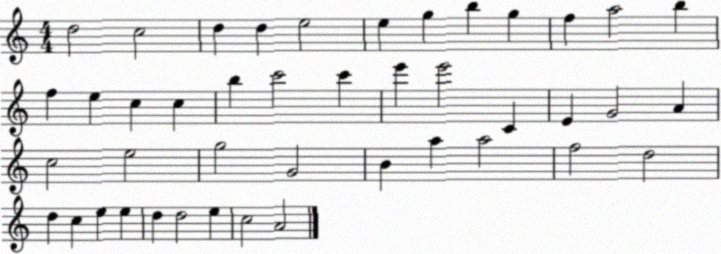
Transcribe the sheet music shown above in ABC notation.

X:1
T:
M:4/4
L:1/8
K:C
d4 c4 | d2 d2 e4 | e2 g2 b2 g2 | f2 a4 b2 |
f2 e2 c2 c2 | b2 c'4 c'2 | e'2 e'4 C2 | E2 G4 A2 |
c4 e4 | g4 G4 | B2 a2 a4 | f4 d4 |
d2 c2 e2 e2 | d2 d4 e2 | c4 A4 |]